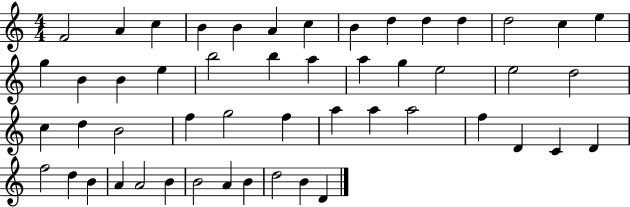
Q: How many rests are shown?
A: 0